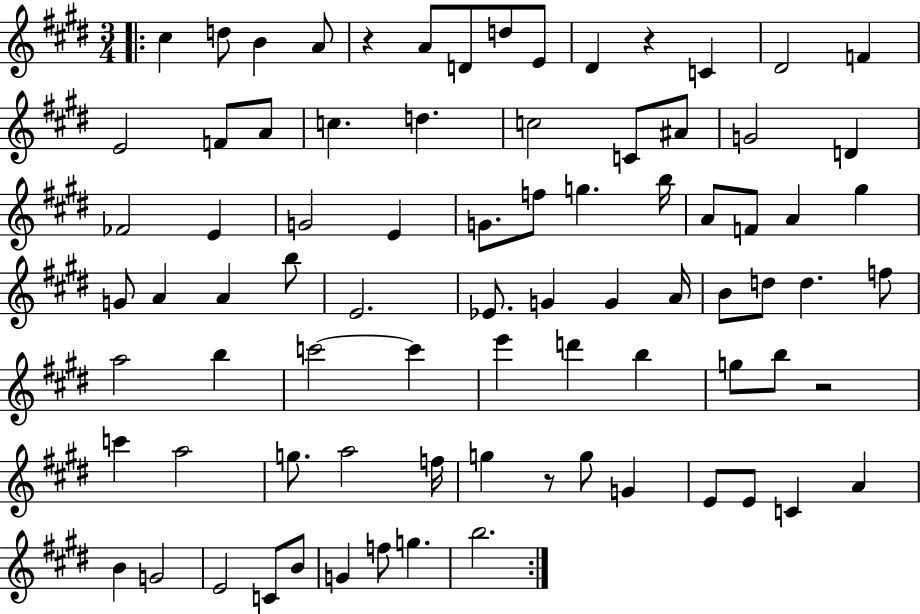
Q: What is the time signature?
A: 3/4